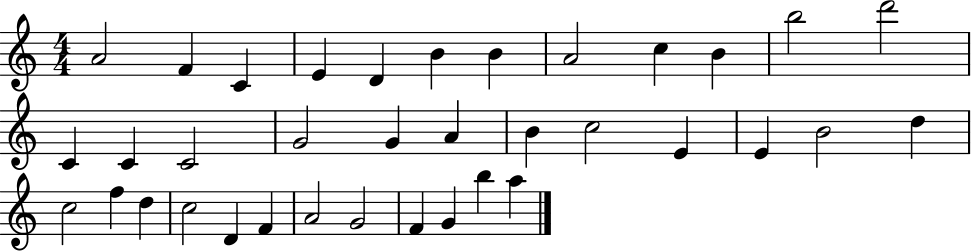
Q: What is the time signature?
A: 4/4